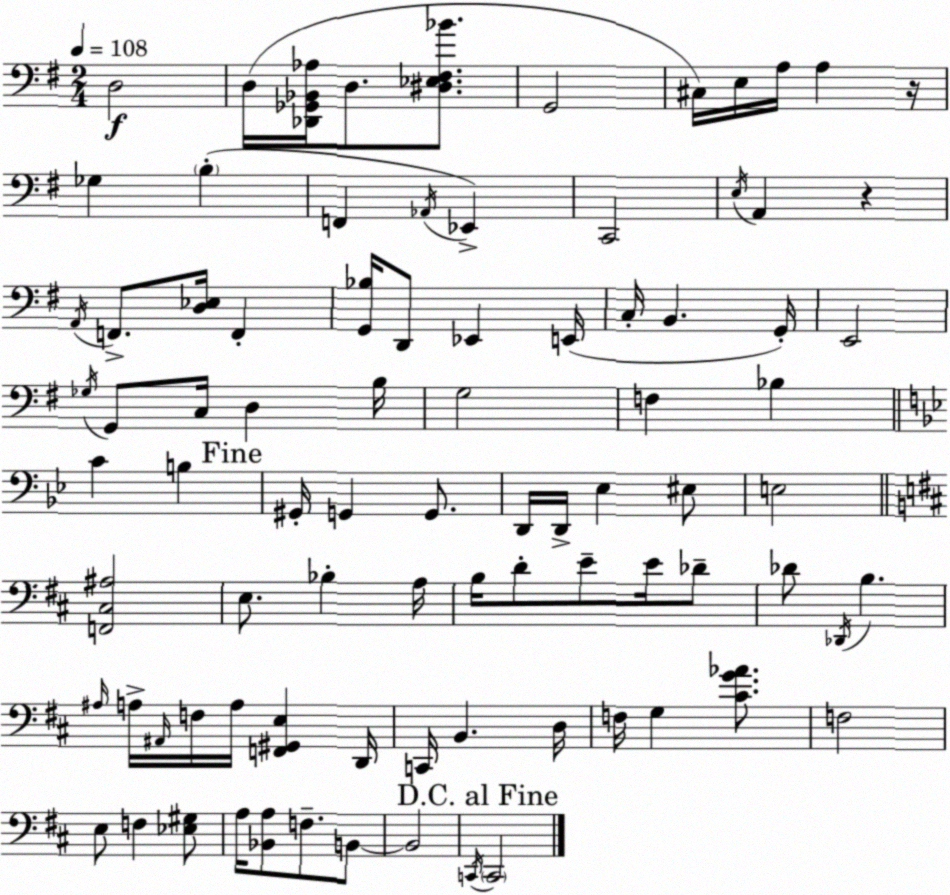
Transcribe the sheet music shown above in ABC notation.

X:1
T:
M:2/4
L:1/8
Q:1/4=108
K:Em clef=bass
!f!D,4 | (D,/2 [_D,,_G,,_B,,_A,]/2 =D,3/2 [^D,_E,F,_B]3/2 | G,,4 | ^C,/2) E,/2 A,/2 A,2 z/2 |
_G,2 (.B,2 | =F,,2 {/_A,,/2} !accent!_E,,2) | C,,4 | {/E,/2} A,,2 z2 |
{/A,,/2} !accent!=F,,3/2 [D,_E,]/2 .=F,,2 | [G,,_B,]/2 D,, _E,,2 (=E,,/2 | .C,/2 B,,3 .G,,/2) | E,,4 |
{/_G,/2} =G,, C,/2 D,2 B,/2 | G,4 | =F,2 _B,2 ||
K:Gm clef=bass
C2 =B,2 "^Fine"| .^G,,/2 =G,,2 =G,,3/2 | D,,/2 !accent!D,,/2 E,2 ^E, | =E,4 ||
K:D clef=bass
[=F,,C,^A,]4 | E,3/2 ._B,2 A,/2 | B,/2 .D !tenuto!E E/2 !tenuto!_D | _D {/_D,,/2} B,3 |
{^A,/2} !accent!=A,/2 {^A,,/2} =F,/2 =A,/2 [=F,,^G,,E,]2 D,,/2 | =C,,/2 B,,3 D,/2 | =F,/2 G,2 [CG_A]3/2 | =F,4 |
E, =F,2 [_E,^G,] | A,/2 [_B,,A,] !tenuto!=F,3/2 =B,,- | B,,4 | {/=C,,/2} =C,,4 "^D.C. al Fine"|]